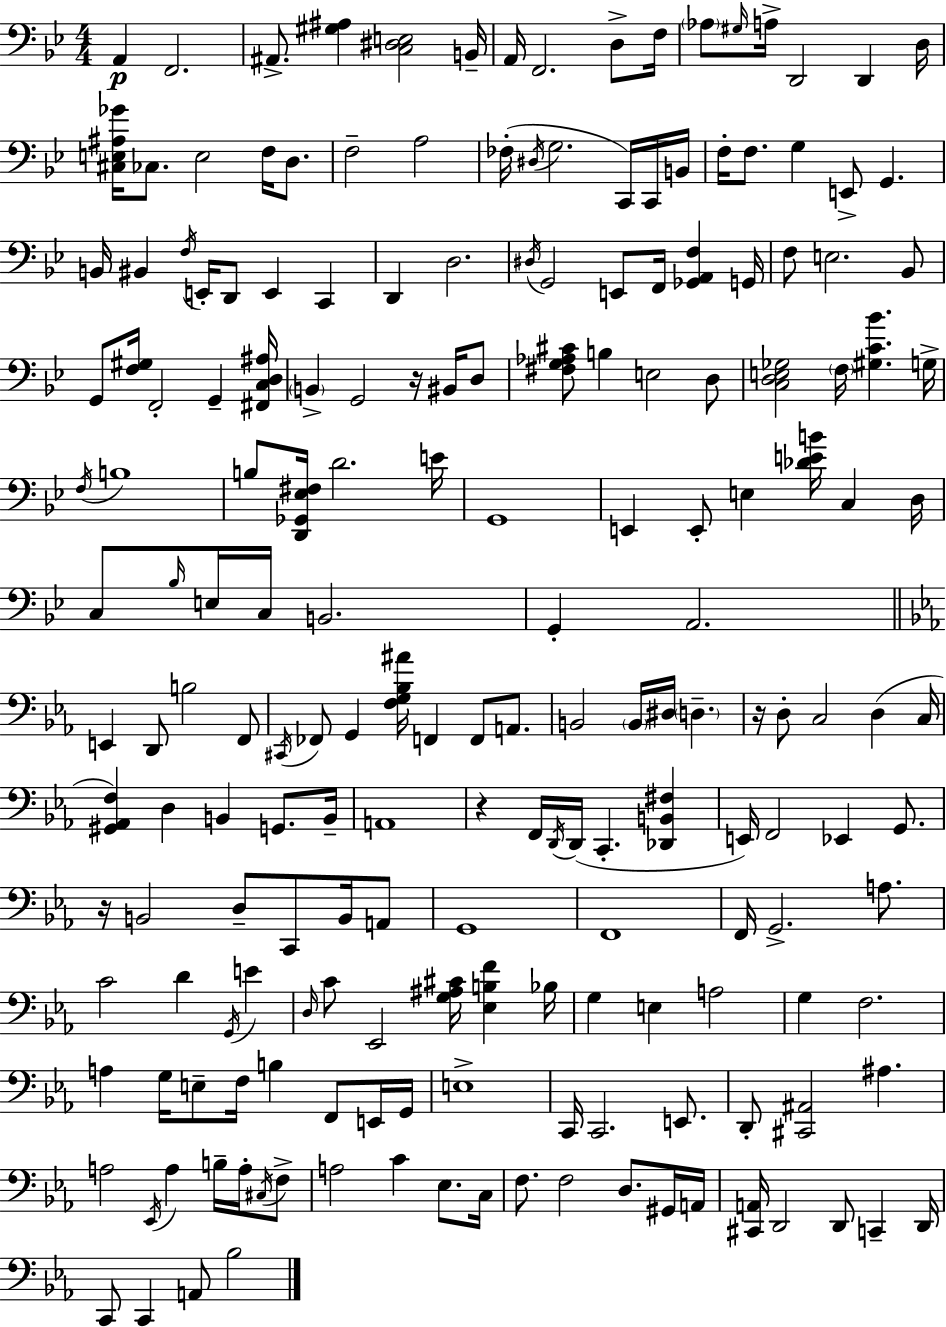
A2/q F2/h. A#2/e. [G#3,A#3]/q [C3,D#3,E3]/h B2/s A2/s F2/h. D3/e F3/s Ab3/e {G#3/s} A3/s D2/h D2/q D3/s [C#3,E3,A#3,Gb4]/s Cb3/e. E3/h F3/s D3/e. F3/h A3/h Fb3/s {D#3/s} G3/h. C2/s C2/s B2/s F3/s F3/e. G3/q E2/e G2/q. B2/s B#2/q {F3/s} E2/s D2/e E2/q C2/q D2/q D3/h. {D#3/s} G2/h E2/e F2/s [Gb2,A2,F3]/q G2/s F3/e E3/h. Bb2/e G2/e [F3,G#3]/s F2/h G2/q [F#2,C3,D3,A#3]/s B2/q G2/h R/s B#2/s D3/e [F#3,G3,Ab3,C#4]/e B3/q E3/h D3/e [C3,D3,E3,Gb3]/h F3/s [G#3,C4,Bb4]/q. G3/s {F3/s} B3/w B3/e [D2,Gb2,Eb3,F#3]/s D4/h. E4/s G2/w E2/q E2/e E3/q [Db4,E4,B4]/s C3/q D3/s C3/e {Bb3/s} E3/s C3/s B2/h. G2/q A2/h. E2/q D2/e B3/h F2/e {C#2/s} Fb2/e G2/q [F3,G3,Bb3,A#4]/s F2/q F2/e A2/e. B2/h B2/s D#3/s D3/q. R/s D3/e C3/h D3/q C3/s [G#2,Ab2,F3]/q D3/q B2/q G2/e. B2/s A2/w R/q F2/s {D2/s} D2/s C2/q. [Db2,B2,F#3]/q E2/s F2/h Eb2/q G2/e. R/s B2/h D3/e C2/e B2/s A2/e G2/w F2/w F2/s G2/h. A3/e. C4/h D4/q {G2/s} E4/q {D3/s} C4/e Eb2/h [G3,A#3,C#4]/s [Eb3,B3,F4]/q Bb3/s G3/q E3/q A3/h G3/q F3/h. A3/q G3/s E3/e F3/s B3/q F2/e E2/s G2/s E3/w C2/s C2/h. E2/e. D2/e [C#2,A#2]/h A#3/q. A3/h {Eb2/s} A3/q B3/s A3/s {C#3/s} F3/e A3/h C4/q Eb3/e. C3/s F3/e. F3/h D3/e. G#2/s A2/s [C#2,A2]/s D2/h D2/e C2/q D2/s C2/e C2/q A2/e Bb3/h